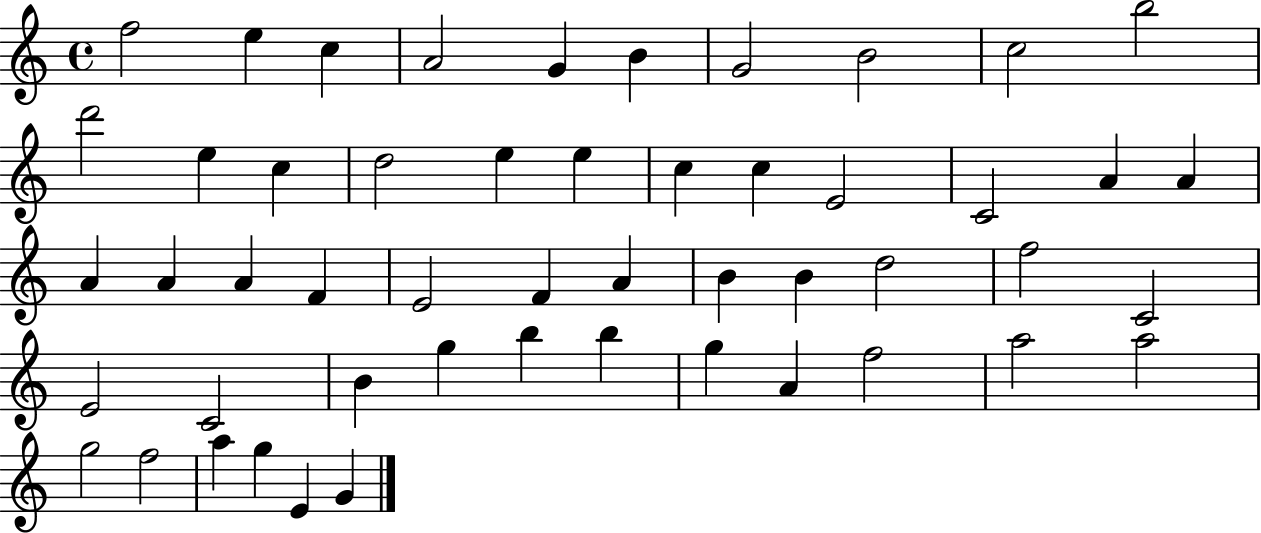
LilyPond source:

{
  \clef treble
  \time 4/4
  \defaultTimeSignature
  \key c \major
  f''2 e''4 c''4 | a'2 g'4 b'4 | g'2 b'2 | c''2 b''2 | \break d'''2 e''4 c''4 | d''2 e''4 e''4 | c''4 c''4 e'2 | c'2 a'4 a'4 | \break a'4 a'4 a'4 f'4 | e'2 f'4 a'4 | b'4 b'4 d''2 | f''2 c'2 | \break e'2 c'2 | b'4 g''4 b''4 b''4 | g''4 a'4 f''2 | a''2 a''2 | \break g''2 f''2 | a''4 g''4 e'4 g'4 | \bar "|."
}